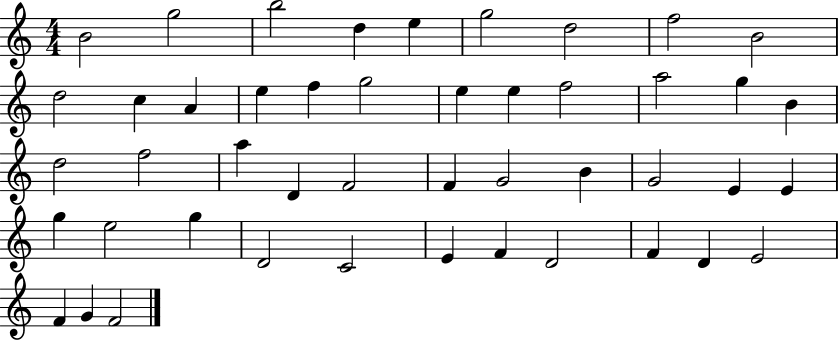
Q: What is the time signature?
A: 4/4